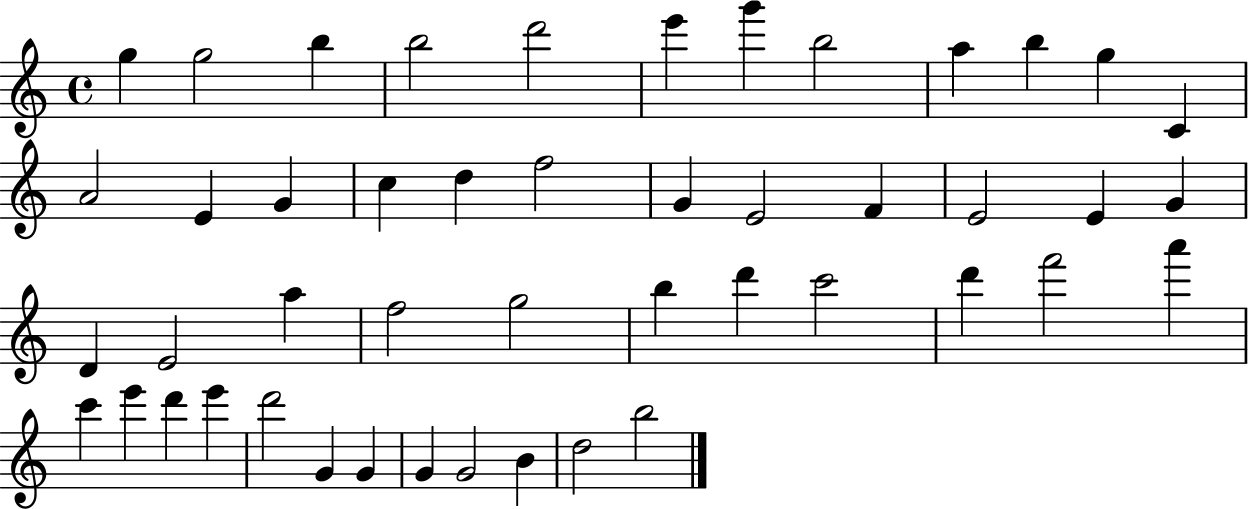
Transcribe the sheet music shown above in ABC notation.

X:1
T:
M:C
L:1/8
K:C
g2 g4 b2 | b4 d'4 | e'2 g'2 b4 | a2 b2 g2 C2 |
A4 E2 G2 | c2 d2 f4 | G2 E4 F2 | E4 E2 G2 |
D2 E4 a2 | f4 g4 | b2 d'2 c'4 | d'2 f'4 a'2 |
c'2 e'2 d'2 e'2 | d'4 G2 G2 | G2 G4 B2 | d4 b4 |]